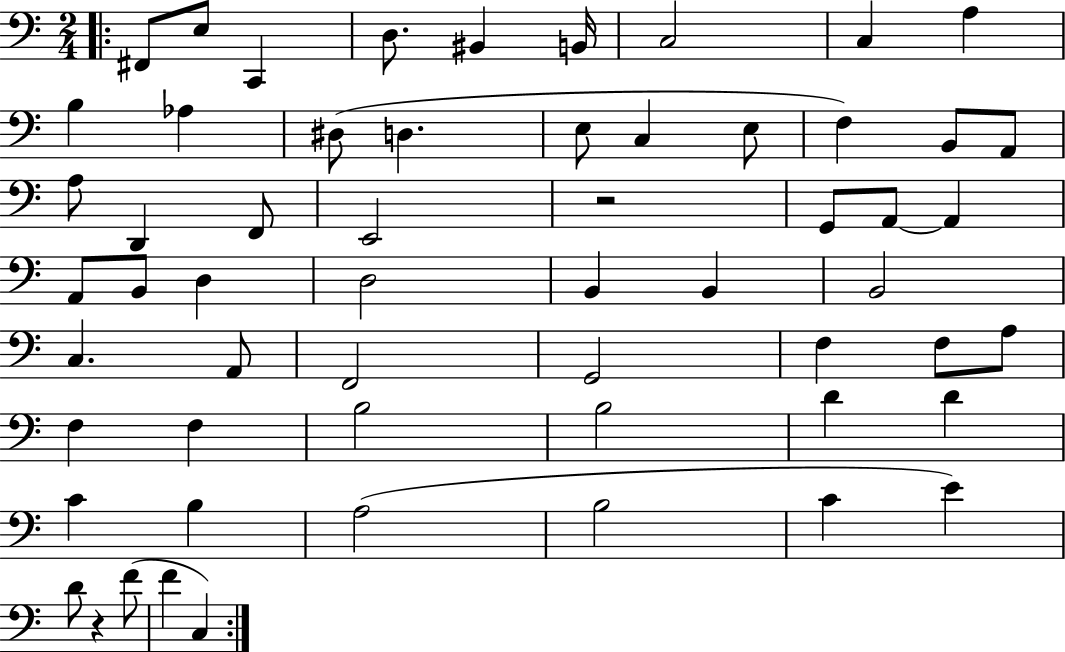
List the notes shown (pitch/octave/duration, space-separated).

F#2/e E3/e C2/q D3/e. B#2/q B2/s C3/h C3/q A3/q B3/q Ab3/q D#3/e D3/q. E3/e C3/q E3/e F3/q B2/e A2/e A3/e D2/q F2/e E2/h R/h G2/e A2/e A2/q A2/e B2/e D3/q D3/h B2/q B2/q B2/h C3/q. A2/e F2/h G2/h F3/q F3/e A3/e F3/q F3/q B3/h B3/h D4/q D4/q C4/q B3/q A3/h B3/h C4/q E4/q D4/e R/q F4/e F4/q C3/q